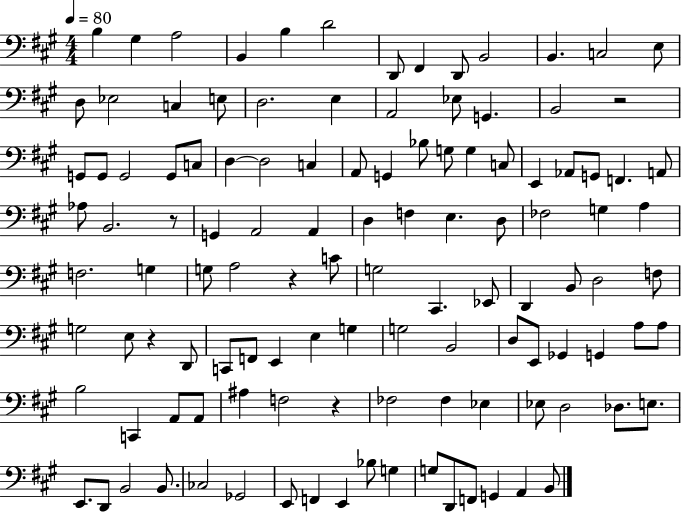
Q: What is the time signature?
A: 4/4